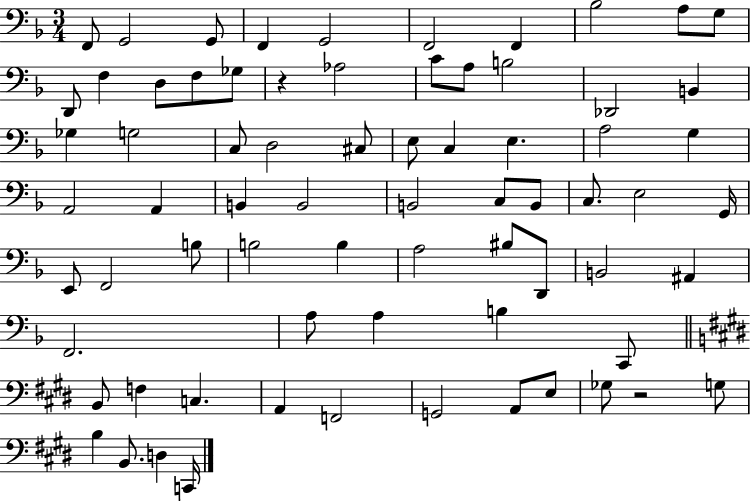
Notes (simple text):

F2/e G2/h G2/e F2/q G2/h F2/h F2/q Bb3/h A3/e G3/e D2/e F3/q D3/e F3/e Gb3/e R/q Ab3/h C4/e A3/e B3/h Db2/h B2/q Gb3/q G3/h C3/e D3/h C#3/e E3/e C3/q E3/q. A3/h G3/q A2/h A2/q B2/q B2/h B2/h C3/e B2/e C3/e. E3/h G2/s E2/e F2/h B3/e B3/h B3/q A3/h B#3/e D2/e B2/h A#2/q F2/h. A3/e A3/q B3/q C2/e B2/e F3/q C3/q. A2/q F2/h G2/h A2/e E3/e Gb3/e R/h G3/e B3/q B2/e. D3/q C2/s